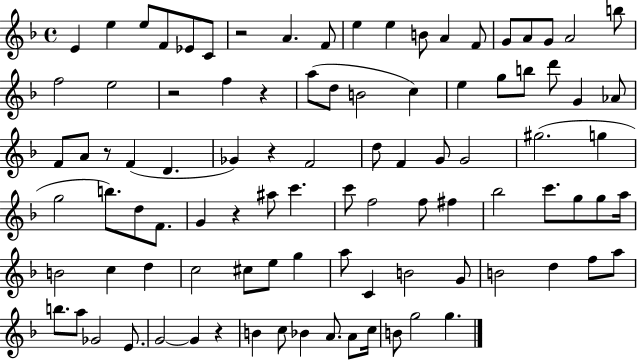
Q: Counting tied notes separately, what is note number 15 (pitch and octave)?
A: A4